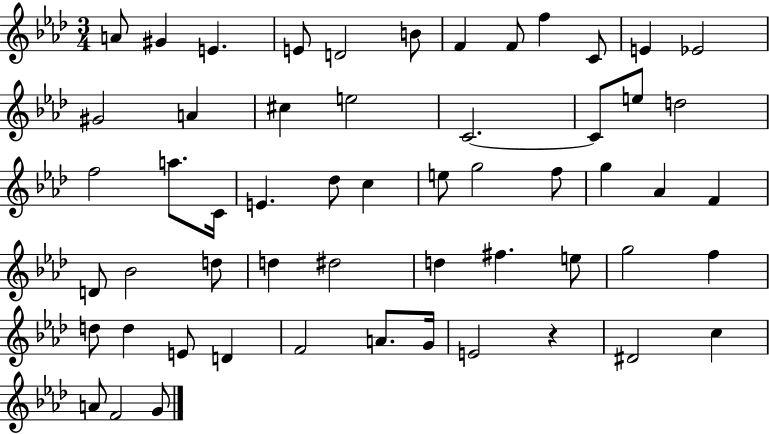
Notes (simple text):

A4/e G#4/q E4/q. E4/e D4/h B4/e F4/q F4/e F5/q C4/e E4/q Eb4/h G#4/h A4/q C#5/q E5/h C4/h. C4/e E5/e D5/h F5/h A5/e. C4/s E4/q. Db5/e C5/q E5/e G5/h F5/e G5/q Ab4/q F4/q D4/e Bb4/h D5/e D5/q D#5/h D5/q F#5/q. E5/e G5/h F5/q D5/e D5/q E4/e D4/q F4/h A4/e. G4/s E4/h R/q D#4/h C5/q A4/e F4/h G4/e